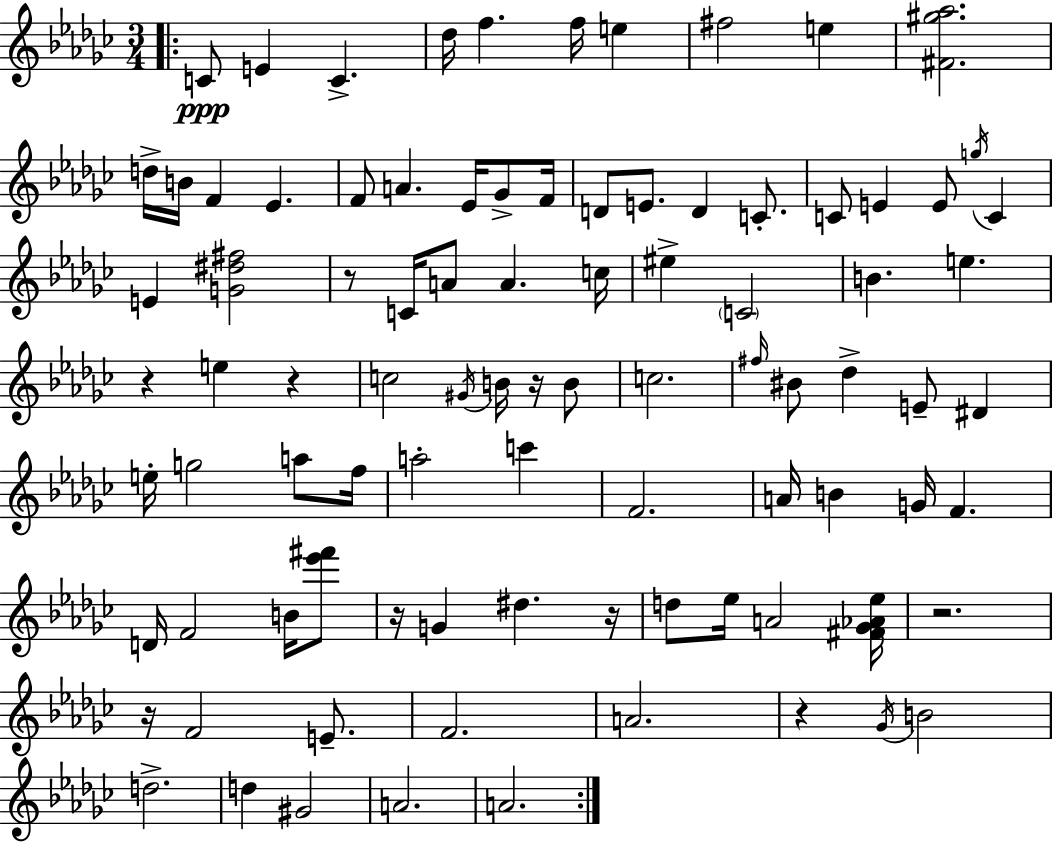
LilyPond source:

{
  \clef treble
  \numericTimeSignature
  \time 3/4
  \key ees \minor
  \repeat volta 2 { \bar ".|:" c'8\ppp e'4 c'4.-> | des''16 f''4. f''16 e''4 | fis''2 e''4 | <fis' gis'' aes''>2. | \break d''16-> b'16 f'4 ees'4. | f'8 a'4. ees'16 ges'8-> f'16 | d'8 e'8. d'4 c'8.-. | c'8 e'4 e'8 \acciaccatura { g''16 } c'4 | \break e'4 <g' dis'' fis''>2 | r8 c'16 a'8 a'4. c''16 | eis''4-> \parenthesize c'2 | b'4. e''4. | \break r4 e''4 r4 | c''2 \acciaccatura { gis'16 } b'16 r16 b'8 | c''2. | \grace { fis''16 } bis'8 des''4-> e'8-- dis'4 | \break e''16-. g''2 a''8 f''16 | a''2-. c'''4 | f'2. | a'16 b'4 g'16 f'4. | \break d'16 f'2 b'16 <ees''' fis'''>8 | r16 g'4 dis''4. r16 | d''8 ees''16 a'2 <fis' ges' aes' ees''>16 | r2. | \break r16 f'2 e'8.-- | f'2. | a'2. | r4 \acciaccatura { ges'16 } b'2 | \break d''2.-> | d''4 gis'2 | a'2. | a'2. | \break }
}